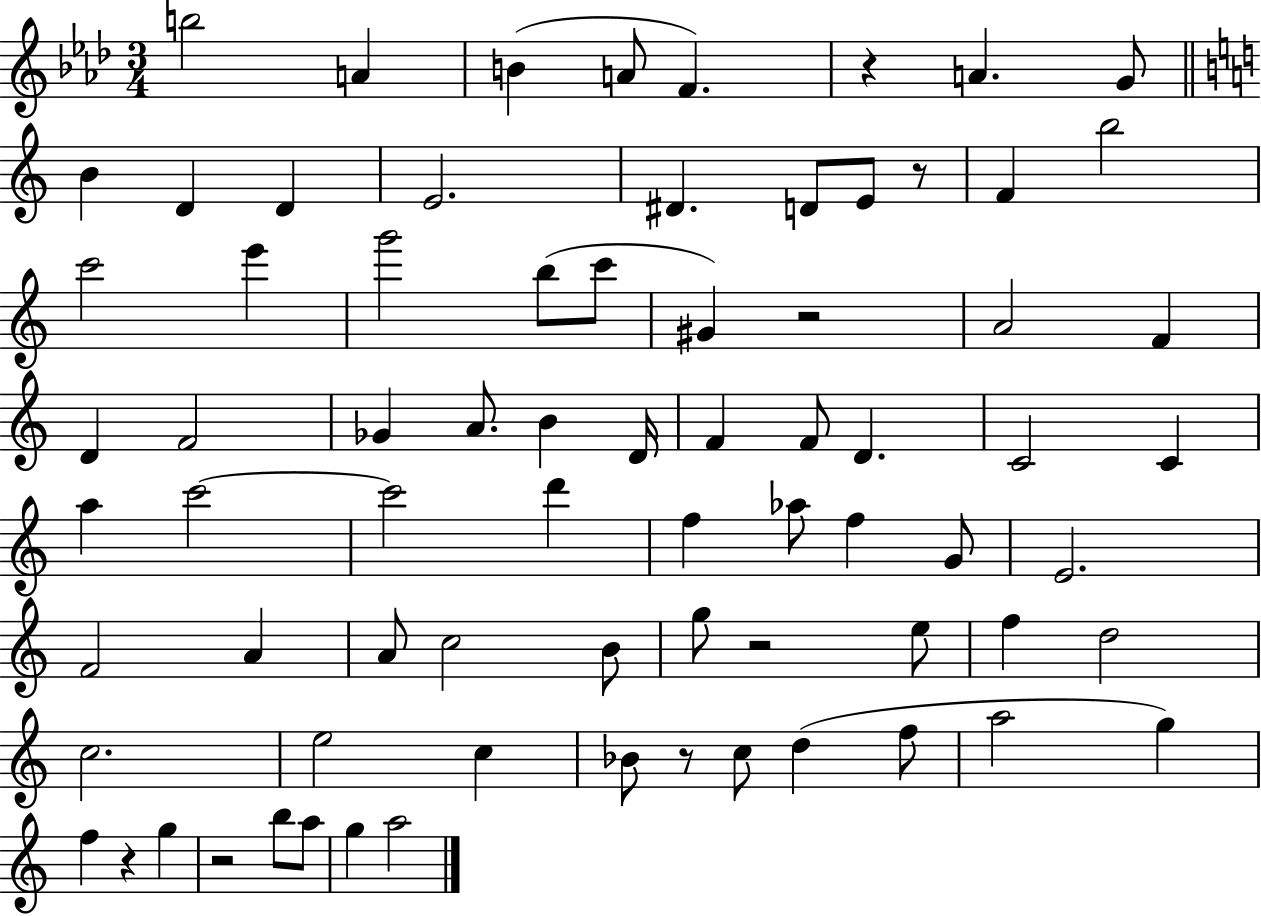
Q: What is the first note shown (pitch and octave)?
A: B5